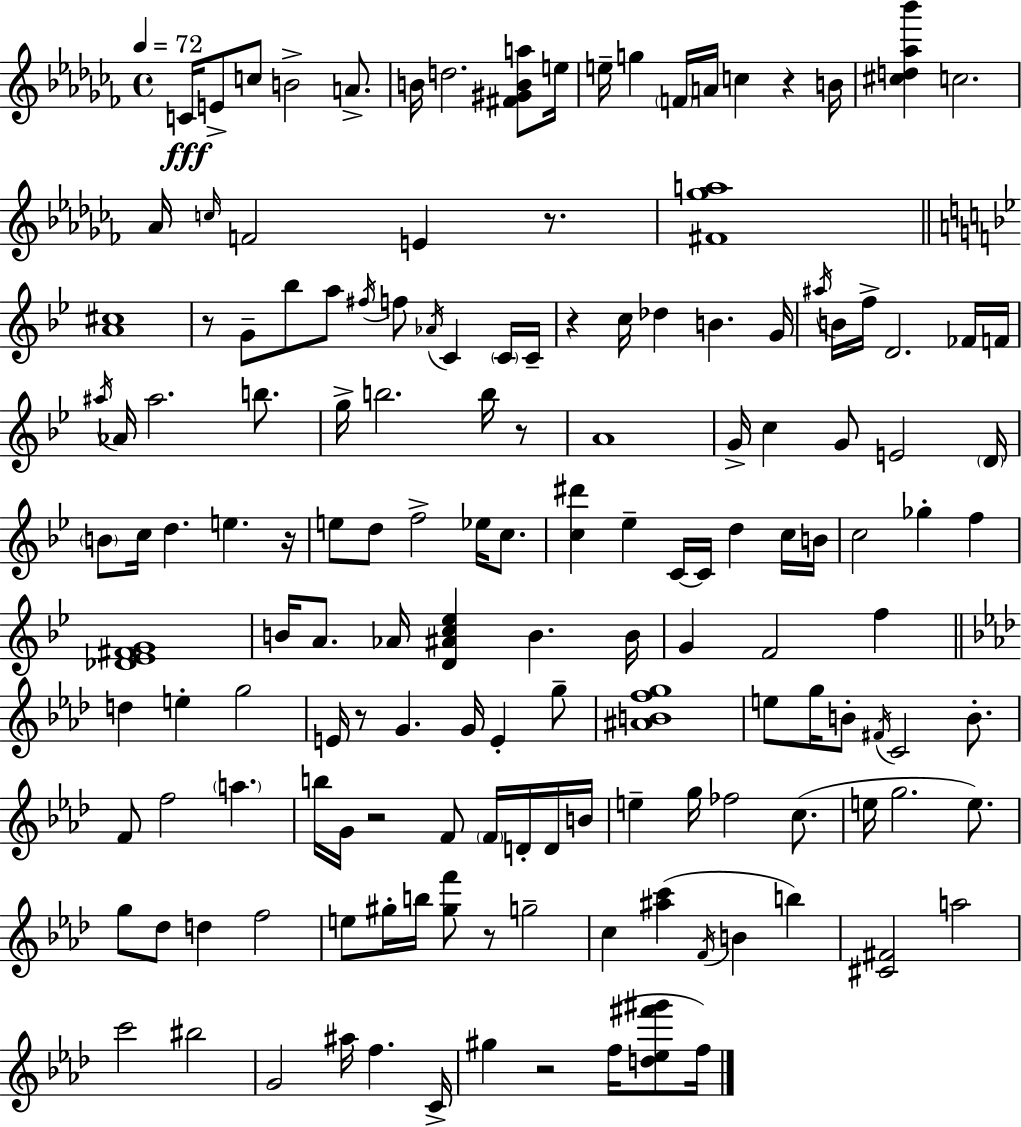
{
  \clef treble
  \time 4/4
  \defaultTimeSignature
  \key aes \minor
  \tempo 4 = 72
  c'16\fff e'8-> c''8 b'2-> a'8.-> | b'16 d''2. <fis' gis' b' a''>8 e''16 | e''16-- g''4 \parenthesize f'16 a'16 c''4 r4 b'16 | <cis'' d'' aes'' bes'''>4 c''2. | \break aes'16 \grace { c''16 } f'2 e'4 r8. | <fis' ges'' a''>1 | \bar "||" \break \key bes \major <a' cis''>1 | r8 g'8-- bes''8 a''8 \acciaccatura { fis''16 } f''8 \acciaccatura { aes'16 } c'4 \parenthesize c'16 c'16-- | r4 c''16 des''4 b'4. g'16 | \acciaccatura { ais''16 } b'16 f''16-> d'2. fes'16 f'16 | \break \acciaccatura { ais''16 } aes'16 ais''2. b''8. | g''16-> b''2. b''16 r8 | a'1 | g'16-> c''4 g'8 e'2 \parenthesize d'16 | \break \parenthesize b'8 c''16 d''4. e''4. r16 | e''8 d''8 f''2-> ees''16 c''8. | <c'' dis'''>4 ees''4-- c'16~ c'16 d''4 c''16 b'16 | c''2 ges''4-. f''4 | \break <des' ees' fis' g'>1 | b'16 a'8. aes'16 <d' ais' c'' ees''>4 b'4. b'16 | g'4 f'2 f''4 | \bar "||" \break \key aes \major d''4 e''4-. g''2 | e'16 r8 g'4. g'16 e'4-. g''8-- | <ais' b' f'' g''>1 | e''8 g''16 b'8-. \acciaccatura { fis'16 } c'2 b'8.-. | \break f'8 f''2 \parenthesize a''4. | b''16 g'16 r2 f'8 \parenthesize f'16 d'16-. d'16 b'16 | e''4-- g''16 fes''2 c''8.( | e''16 g''2. e''8.) | \break g''8 des''8 d''4 f''2 | e''8 gis''16-. b''16 <gis'' f'''>8 r8 g''2-- | c''4 <ais'' c'''>4( \acciaccatura { f'16 } b'4 b''4) | <cis' fis'>2 a''2 | \break c'''2 bis''2 | g'2 ais''16 f''4. c'16-> | gis''4 r2 f''16( <d'' ees'' fis''' gis'''>8 f''16) | \bar "|."
}